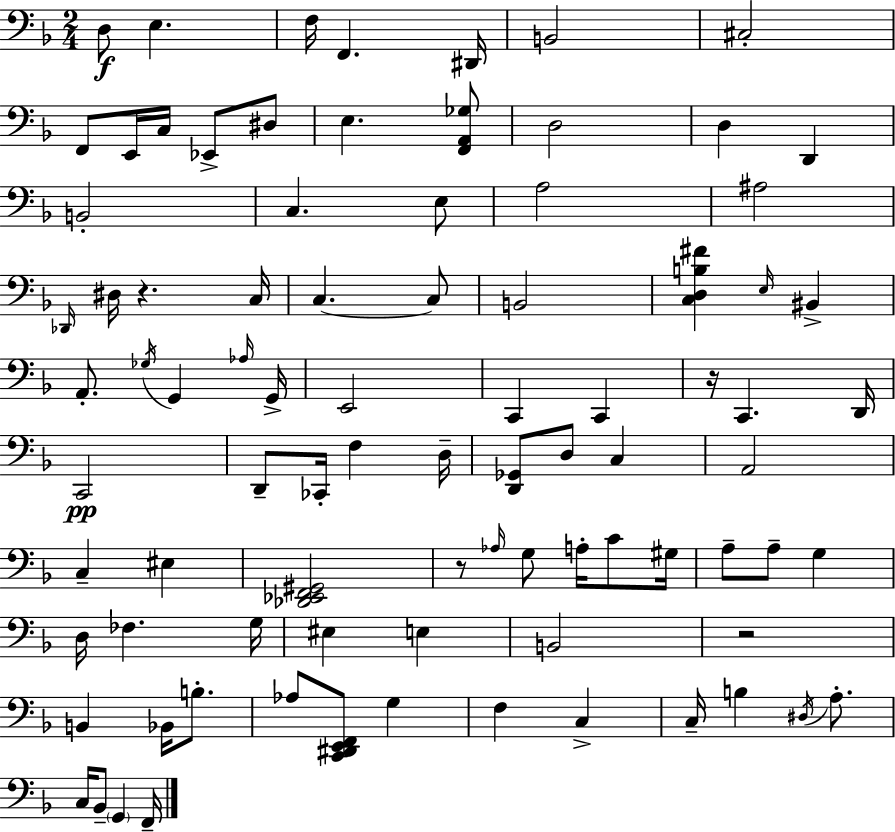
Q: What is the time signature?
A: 2/4